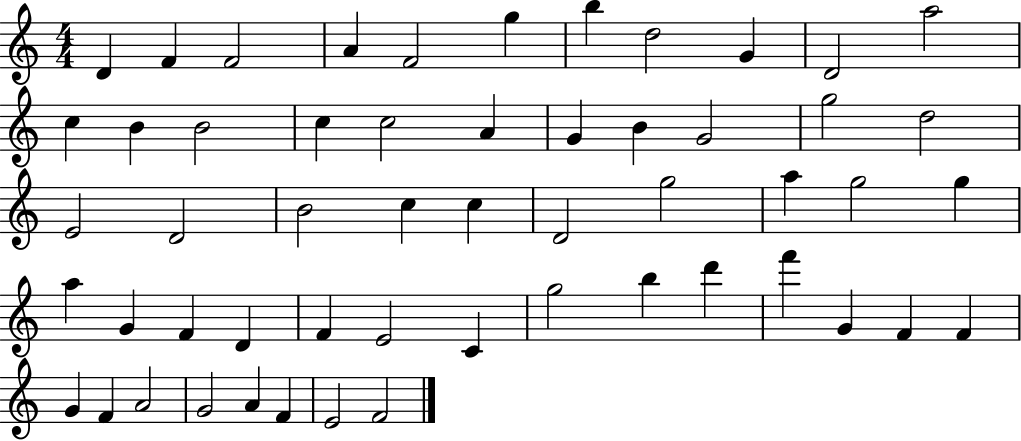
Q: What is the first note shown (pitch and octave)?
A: D4